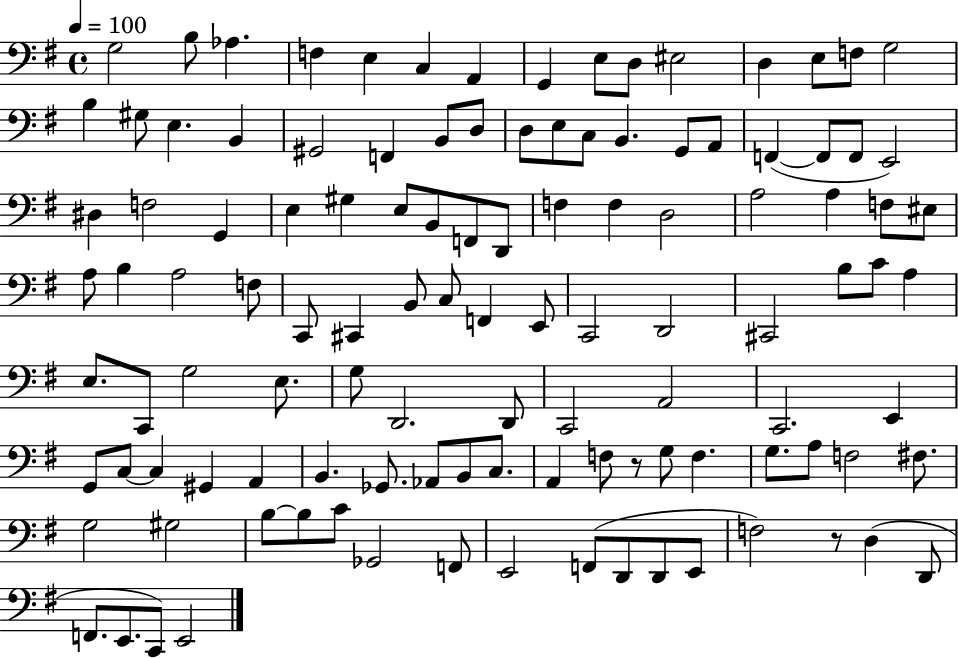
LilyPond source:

{
  \clef bass
  \time 4/4
  \defaultTimeSignature
  \key g \major
  \tempo 4 = 100
  g2 b8 aes4. | f4 e4 c4 a,4 | g,4 e8 d8 eis2 | d4 e8 f8 g2 | \break b4 gis8 e4. b,4 | gis,2 f,4 b,8 d8 | d8 e8 c8 b,4. g,8 a,8 | f,4~( f,8 f,8 e,2) | \break dis4 f2 g,4 | e4 gis4 e8 b,8 f,8 d,8 | f4 f4 d2 | a2 a4 f8 eis8 | \break a8 b4 a2 f8 | c,8 cis,4 b,8 c8 f,4 e,8 | c,2 d,2 | cis,2 b8 c'8 a4 | \break e8. c,8 g2 e8. | g8 d,2. d,8 | c,2 a,2 | c,2. e,4 | \break g,8 c8~ c4 gis,4 a,4 | b,4. ges,8. aes,8 b,8 c8. | a,4 f8 r8 g8 f4. | g8. a8 f2 fis8. | \break g2 gis2 | b8~ b8 c'8 ges,2 f,8 | e,2 f,8( d,8 d,8 e,8 | f2) r8 d4( d,8 | \break f,8. e,8. c,8) e,2 | \bar "|."
}